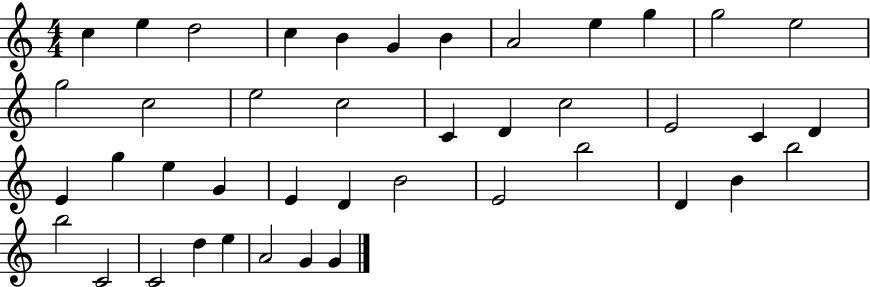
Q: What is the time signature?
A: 4/4